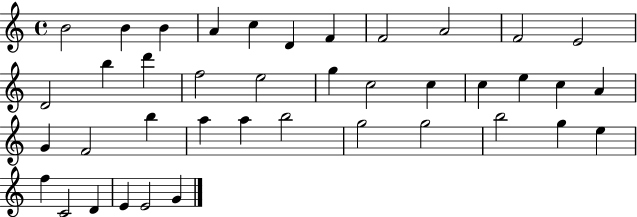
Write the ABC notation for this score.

X:1
T:
M:C
L:1/8
K:C
B4 B2 B2 | A2 c2 D2 F2 | F4 A4 | F4 E4 |
D4 b2 d'2 | f4 e4 | g2 c4 c2 | c2 e2 c2 A2 |
G2 F4 b2 | a2 a2 b4 | g4 g4 | b4 g2 e2 |
f2 C4 D2 | E2 E4 G2 |]